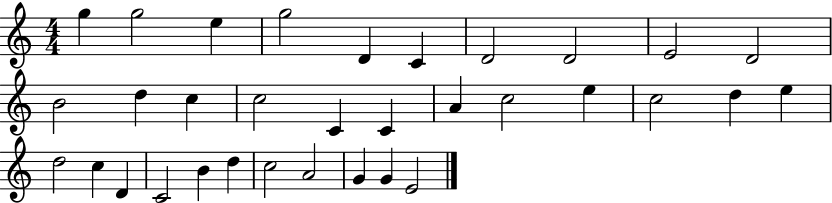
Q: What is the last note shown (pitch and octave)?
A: E4